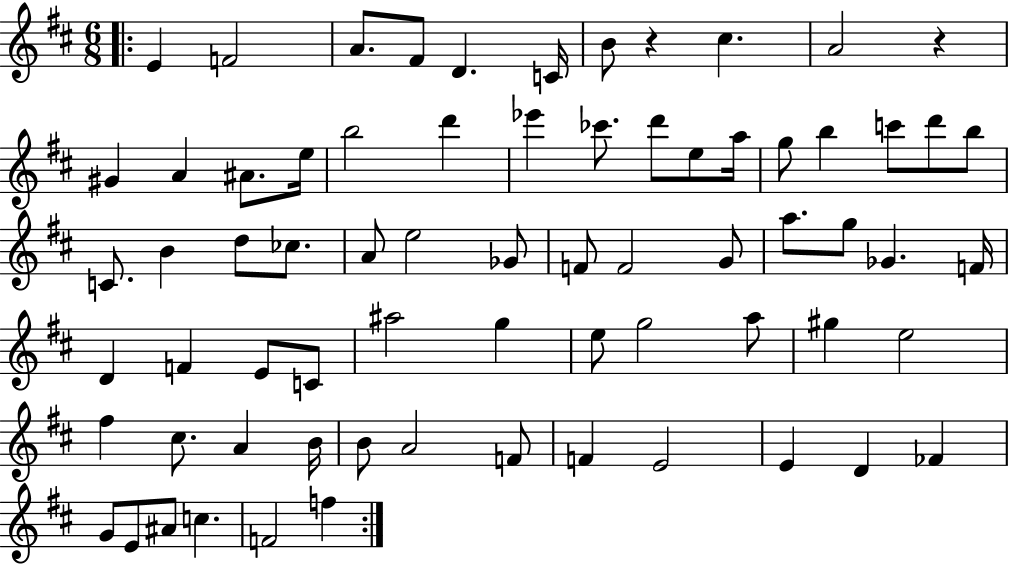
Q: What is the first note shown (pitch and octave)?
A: E4